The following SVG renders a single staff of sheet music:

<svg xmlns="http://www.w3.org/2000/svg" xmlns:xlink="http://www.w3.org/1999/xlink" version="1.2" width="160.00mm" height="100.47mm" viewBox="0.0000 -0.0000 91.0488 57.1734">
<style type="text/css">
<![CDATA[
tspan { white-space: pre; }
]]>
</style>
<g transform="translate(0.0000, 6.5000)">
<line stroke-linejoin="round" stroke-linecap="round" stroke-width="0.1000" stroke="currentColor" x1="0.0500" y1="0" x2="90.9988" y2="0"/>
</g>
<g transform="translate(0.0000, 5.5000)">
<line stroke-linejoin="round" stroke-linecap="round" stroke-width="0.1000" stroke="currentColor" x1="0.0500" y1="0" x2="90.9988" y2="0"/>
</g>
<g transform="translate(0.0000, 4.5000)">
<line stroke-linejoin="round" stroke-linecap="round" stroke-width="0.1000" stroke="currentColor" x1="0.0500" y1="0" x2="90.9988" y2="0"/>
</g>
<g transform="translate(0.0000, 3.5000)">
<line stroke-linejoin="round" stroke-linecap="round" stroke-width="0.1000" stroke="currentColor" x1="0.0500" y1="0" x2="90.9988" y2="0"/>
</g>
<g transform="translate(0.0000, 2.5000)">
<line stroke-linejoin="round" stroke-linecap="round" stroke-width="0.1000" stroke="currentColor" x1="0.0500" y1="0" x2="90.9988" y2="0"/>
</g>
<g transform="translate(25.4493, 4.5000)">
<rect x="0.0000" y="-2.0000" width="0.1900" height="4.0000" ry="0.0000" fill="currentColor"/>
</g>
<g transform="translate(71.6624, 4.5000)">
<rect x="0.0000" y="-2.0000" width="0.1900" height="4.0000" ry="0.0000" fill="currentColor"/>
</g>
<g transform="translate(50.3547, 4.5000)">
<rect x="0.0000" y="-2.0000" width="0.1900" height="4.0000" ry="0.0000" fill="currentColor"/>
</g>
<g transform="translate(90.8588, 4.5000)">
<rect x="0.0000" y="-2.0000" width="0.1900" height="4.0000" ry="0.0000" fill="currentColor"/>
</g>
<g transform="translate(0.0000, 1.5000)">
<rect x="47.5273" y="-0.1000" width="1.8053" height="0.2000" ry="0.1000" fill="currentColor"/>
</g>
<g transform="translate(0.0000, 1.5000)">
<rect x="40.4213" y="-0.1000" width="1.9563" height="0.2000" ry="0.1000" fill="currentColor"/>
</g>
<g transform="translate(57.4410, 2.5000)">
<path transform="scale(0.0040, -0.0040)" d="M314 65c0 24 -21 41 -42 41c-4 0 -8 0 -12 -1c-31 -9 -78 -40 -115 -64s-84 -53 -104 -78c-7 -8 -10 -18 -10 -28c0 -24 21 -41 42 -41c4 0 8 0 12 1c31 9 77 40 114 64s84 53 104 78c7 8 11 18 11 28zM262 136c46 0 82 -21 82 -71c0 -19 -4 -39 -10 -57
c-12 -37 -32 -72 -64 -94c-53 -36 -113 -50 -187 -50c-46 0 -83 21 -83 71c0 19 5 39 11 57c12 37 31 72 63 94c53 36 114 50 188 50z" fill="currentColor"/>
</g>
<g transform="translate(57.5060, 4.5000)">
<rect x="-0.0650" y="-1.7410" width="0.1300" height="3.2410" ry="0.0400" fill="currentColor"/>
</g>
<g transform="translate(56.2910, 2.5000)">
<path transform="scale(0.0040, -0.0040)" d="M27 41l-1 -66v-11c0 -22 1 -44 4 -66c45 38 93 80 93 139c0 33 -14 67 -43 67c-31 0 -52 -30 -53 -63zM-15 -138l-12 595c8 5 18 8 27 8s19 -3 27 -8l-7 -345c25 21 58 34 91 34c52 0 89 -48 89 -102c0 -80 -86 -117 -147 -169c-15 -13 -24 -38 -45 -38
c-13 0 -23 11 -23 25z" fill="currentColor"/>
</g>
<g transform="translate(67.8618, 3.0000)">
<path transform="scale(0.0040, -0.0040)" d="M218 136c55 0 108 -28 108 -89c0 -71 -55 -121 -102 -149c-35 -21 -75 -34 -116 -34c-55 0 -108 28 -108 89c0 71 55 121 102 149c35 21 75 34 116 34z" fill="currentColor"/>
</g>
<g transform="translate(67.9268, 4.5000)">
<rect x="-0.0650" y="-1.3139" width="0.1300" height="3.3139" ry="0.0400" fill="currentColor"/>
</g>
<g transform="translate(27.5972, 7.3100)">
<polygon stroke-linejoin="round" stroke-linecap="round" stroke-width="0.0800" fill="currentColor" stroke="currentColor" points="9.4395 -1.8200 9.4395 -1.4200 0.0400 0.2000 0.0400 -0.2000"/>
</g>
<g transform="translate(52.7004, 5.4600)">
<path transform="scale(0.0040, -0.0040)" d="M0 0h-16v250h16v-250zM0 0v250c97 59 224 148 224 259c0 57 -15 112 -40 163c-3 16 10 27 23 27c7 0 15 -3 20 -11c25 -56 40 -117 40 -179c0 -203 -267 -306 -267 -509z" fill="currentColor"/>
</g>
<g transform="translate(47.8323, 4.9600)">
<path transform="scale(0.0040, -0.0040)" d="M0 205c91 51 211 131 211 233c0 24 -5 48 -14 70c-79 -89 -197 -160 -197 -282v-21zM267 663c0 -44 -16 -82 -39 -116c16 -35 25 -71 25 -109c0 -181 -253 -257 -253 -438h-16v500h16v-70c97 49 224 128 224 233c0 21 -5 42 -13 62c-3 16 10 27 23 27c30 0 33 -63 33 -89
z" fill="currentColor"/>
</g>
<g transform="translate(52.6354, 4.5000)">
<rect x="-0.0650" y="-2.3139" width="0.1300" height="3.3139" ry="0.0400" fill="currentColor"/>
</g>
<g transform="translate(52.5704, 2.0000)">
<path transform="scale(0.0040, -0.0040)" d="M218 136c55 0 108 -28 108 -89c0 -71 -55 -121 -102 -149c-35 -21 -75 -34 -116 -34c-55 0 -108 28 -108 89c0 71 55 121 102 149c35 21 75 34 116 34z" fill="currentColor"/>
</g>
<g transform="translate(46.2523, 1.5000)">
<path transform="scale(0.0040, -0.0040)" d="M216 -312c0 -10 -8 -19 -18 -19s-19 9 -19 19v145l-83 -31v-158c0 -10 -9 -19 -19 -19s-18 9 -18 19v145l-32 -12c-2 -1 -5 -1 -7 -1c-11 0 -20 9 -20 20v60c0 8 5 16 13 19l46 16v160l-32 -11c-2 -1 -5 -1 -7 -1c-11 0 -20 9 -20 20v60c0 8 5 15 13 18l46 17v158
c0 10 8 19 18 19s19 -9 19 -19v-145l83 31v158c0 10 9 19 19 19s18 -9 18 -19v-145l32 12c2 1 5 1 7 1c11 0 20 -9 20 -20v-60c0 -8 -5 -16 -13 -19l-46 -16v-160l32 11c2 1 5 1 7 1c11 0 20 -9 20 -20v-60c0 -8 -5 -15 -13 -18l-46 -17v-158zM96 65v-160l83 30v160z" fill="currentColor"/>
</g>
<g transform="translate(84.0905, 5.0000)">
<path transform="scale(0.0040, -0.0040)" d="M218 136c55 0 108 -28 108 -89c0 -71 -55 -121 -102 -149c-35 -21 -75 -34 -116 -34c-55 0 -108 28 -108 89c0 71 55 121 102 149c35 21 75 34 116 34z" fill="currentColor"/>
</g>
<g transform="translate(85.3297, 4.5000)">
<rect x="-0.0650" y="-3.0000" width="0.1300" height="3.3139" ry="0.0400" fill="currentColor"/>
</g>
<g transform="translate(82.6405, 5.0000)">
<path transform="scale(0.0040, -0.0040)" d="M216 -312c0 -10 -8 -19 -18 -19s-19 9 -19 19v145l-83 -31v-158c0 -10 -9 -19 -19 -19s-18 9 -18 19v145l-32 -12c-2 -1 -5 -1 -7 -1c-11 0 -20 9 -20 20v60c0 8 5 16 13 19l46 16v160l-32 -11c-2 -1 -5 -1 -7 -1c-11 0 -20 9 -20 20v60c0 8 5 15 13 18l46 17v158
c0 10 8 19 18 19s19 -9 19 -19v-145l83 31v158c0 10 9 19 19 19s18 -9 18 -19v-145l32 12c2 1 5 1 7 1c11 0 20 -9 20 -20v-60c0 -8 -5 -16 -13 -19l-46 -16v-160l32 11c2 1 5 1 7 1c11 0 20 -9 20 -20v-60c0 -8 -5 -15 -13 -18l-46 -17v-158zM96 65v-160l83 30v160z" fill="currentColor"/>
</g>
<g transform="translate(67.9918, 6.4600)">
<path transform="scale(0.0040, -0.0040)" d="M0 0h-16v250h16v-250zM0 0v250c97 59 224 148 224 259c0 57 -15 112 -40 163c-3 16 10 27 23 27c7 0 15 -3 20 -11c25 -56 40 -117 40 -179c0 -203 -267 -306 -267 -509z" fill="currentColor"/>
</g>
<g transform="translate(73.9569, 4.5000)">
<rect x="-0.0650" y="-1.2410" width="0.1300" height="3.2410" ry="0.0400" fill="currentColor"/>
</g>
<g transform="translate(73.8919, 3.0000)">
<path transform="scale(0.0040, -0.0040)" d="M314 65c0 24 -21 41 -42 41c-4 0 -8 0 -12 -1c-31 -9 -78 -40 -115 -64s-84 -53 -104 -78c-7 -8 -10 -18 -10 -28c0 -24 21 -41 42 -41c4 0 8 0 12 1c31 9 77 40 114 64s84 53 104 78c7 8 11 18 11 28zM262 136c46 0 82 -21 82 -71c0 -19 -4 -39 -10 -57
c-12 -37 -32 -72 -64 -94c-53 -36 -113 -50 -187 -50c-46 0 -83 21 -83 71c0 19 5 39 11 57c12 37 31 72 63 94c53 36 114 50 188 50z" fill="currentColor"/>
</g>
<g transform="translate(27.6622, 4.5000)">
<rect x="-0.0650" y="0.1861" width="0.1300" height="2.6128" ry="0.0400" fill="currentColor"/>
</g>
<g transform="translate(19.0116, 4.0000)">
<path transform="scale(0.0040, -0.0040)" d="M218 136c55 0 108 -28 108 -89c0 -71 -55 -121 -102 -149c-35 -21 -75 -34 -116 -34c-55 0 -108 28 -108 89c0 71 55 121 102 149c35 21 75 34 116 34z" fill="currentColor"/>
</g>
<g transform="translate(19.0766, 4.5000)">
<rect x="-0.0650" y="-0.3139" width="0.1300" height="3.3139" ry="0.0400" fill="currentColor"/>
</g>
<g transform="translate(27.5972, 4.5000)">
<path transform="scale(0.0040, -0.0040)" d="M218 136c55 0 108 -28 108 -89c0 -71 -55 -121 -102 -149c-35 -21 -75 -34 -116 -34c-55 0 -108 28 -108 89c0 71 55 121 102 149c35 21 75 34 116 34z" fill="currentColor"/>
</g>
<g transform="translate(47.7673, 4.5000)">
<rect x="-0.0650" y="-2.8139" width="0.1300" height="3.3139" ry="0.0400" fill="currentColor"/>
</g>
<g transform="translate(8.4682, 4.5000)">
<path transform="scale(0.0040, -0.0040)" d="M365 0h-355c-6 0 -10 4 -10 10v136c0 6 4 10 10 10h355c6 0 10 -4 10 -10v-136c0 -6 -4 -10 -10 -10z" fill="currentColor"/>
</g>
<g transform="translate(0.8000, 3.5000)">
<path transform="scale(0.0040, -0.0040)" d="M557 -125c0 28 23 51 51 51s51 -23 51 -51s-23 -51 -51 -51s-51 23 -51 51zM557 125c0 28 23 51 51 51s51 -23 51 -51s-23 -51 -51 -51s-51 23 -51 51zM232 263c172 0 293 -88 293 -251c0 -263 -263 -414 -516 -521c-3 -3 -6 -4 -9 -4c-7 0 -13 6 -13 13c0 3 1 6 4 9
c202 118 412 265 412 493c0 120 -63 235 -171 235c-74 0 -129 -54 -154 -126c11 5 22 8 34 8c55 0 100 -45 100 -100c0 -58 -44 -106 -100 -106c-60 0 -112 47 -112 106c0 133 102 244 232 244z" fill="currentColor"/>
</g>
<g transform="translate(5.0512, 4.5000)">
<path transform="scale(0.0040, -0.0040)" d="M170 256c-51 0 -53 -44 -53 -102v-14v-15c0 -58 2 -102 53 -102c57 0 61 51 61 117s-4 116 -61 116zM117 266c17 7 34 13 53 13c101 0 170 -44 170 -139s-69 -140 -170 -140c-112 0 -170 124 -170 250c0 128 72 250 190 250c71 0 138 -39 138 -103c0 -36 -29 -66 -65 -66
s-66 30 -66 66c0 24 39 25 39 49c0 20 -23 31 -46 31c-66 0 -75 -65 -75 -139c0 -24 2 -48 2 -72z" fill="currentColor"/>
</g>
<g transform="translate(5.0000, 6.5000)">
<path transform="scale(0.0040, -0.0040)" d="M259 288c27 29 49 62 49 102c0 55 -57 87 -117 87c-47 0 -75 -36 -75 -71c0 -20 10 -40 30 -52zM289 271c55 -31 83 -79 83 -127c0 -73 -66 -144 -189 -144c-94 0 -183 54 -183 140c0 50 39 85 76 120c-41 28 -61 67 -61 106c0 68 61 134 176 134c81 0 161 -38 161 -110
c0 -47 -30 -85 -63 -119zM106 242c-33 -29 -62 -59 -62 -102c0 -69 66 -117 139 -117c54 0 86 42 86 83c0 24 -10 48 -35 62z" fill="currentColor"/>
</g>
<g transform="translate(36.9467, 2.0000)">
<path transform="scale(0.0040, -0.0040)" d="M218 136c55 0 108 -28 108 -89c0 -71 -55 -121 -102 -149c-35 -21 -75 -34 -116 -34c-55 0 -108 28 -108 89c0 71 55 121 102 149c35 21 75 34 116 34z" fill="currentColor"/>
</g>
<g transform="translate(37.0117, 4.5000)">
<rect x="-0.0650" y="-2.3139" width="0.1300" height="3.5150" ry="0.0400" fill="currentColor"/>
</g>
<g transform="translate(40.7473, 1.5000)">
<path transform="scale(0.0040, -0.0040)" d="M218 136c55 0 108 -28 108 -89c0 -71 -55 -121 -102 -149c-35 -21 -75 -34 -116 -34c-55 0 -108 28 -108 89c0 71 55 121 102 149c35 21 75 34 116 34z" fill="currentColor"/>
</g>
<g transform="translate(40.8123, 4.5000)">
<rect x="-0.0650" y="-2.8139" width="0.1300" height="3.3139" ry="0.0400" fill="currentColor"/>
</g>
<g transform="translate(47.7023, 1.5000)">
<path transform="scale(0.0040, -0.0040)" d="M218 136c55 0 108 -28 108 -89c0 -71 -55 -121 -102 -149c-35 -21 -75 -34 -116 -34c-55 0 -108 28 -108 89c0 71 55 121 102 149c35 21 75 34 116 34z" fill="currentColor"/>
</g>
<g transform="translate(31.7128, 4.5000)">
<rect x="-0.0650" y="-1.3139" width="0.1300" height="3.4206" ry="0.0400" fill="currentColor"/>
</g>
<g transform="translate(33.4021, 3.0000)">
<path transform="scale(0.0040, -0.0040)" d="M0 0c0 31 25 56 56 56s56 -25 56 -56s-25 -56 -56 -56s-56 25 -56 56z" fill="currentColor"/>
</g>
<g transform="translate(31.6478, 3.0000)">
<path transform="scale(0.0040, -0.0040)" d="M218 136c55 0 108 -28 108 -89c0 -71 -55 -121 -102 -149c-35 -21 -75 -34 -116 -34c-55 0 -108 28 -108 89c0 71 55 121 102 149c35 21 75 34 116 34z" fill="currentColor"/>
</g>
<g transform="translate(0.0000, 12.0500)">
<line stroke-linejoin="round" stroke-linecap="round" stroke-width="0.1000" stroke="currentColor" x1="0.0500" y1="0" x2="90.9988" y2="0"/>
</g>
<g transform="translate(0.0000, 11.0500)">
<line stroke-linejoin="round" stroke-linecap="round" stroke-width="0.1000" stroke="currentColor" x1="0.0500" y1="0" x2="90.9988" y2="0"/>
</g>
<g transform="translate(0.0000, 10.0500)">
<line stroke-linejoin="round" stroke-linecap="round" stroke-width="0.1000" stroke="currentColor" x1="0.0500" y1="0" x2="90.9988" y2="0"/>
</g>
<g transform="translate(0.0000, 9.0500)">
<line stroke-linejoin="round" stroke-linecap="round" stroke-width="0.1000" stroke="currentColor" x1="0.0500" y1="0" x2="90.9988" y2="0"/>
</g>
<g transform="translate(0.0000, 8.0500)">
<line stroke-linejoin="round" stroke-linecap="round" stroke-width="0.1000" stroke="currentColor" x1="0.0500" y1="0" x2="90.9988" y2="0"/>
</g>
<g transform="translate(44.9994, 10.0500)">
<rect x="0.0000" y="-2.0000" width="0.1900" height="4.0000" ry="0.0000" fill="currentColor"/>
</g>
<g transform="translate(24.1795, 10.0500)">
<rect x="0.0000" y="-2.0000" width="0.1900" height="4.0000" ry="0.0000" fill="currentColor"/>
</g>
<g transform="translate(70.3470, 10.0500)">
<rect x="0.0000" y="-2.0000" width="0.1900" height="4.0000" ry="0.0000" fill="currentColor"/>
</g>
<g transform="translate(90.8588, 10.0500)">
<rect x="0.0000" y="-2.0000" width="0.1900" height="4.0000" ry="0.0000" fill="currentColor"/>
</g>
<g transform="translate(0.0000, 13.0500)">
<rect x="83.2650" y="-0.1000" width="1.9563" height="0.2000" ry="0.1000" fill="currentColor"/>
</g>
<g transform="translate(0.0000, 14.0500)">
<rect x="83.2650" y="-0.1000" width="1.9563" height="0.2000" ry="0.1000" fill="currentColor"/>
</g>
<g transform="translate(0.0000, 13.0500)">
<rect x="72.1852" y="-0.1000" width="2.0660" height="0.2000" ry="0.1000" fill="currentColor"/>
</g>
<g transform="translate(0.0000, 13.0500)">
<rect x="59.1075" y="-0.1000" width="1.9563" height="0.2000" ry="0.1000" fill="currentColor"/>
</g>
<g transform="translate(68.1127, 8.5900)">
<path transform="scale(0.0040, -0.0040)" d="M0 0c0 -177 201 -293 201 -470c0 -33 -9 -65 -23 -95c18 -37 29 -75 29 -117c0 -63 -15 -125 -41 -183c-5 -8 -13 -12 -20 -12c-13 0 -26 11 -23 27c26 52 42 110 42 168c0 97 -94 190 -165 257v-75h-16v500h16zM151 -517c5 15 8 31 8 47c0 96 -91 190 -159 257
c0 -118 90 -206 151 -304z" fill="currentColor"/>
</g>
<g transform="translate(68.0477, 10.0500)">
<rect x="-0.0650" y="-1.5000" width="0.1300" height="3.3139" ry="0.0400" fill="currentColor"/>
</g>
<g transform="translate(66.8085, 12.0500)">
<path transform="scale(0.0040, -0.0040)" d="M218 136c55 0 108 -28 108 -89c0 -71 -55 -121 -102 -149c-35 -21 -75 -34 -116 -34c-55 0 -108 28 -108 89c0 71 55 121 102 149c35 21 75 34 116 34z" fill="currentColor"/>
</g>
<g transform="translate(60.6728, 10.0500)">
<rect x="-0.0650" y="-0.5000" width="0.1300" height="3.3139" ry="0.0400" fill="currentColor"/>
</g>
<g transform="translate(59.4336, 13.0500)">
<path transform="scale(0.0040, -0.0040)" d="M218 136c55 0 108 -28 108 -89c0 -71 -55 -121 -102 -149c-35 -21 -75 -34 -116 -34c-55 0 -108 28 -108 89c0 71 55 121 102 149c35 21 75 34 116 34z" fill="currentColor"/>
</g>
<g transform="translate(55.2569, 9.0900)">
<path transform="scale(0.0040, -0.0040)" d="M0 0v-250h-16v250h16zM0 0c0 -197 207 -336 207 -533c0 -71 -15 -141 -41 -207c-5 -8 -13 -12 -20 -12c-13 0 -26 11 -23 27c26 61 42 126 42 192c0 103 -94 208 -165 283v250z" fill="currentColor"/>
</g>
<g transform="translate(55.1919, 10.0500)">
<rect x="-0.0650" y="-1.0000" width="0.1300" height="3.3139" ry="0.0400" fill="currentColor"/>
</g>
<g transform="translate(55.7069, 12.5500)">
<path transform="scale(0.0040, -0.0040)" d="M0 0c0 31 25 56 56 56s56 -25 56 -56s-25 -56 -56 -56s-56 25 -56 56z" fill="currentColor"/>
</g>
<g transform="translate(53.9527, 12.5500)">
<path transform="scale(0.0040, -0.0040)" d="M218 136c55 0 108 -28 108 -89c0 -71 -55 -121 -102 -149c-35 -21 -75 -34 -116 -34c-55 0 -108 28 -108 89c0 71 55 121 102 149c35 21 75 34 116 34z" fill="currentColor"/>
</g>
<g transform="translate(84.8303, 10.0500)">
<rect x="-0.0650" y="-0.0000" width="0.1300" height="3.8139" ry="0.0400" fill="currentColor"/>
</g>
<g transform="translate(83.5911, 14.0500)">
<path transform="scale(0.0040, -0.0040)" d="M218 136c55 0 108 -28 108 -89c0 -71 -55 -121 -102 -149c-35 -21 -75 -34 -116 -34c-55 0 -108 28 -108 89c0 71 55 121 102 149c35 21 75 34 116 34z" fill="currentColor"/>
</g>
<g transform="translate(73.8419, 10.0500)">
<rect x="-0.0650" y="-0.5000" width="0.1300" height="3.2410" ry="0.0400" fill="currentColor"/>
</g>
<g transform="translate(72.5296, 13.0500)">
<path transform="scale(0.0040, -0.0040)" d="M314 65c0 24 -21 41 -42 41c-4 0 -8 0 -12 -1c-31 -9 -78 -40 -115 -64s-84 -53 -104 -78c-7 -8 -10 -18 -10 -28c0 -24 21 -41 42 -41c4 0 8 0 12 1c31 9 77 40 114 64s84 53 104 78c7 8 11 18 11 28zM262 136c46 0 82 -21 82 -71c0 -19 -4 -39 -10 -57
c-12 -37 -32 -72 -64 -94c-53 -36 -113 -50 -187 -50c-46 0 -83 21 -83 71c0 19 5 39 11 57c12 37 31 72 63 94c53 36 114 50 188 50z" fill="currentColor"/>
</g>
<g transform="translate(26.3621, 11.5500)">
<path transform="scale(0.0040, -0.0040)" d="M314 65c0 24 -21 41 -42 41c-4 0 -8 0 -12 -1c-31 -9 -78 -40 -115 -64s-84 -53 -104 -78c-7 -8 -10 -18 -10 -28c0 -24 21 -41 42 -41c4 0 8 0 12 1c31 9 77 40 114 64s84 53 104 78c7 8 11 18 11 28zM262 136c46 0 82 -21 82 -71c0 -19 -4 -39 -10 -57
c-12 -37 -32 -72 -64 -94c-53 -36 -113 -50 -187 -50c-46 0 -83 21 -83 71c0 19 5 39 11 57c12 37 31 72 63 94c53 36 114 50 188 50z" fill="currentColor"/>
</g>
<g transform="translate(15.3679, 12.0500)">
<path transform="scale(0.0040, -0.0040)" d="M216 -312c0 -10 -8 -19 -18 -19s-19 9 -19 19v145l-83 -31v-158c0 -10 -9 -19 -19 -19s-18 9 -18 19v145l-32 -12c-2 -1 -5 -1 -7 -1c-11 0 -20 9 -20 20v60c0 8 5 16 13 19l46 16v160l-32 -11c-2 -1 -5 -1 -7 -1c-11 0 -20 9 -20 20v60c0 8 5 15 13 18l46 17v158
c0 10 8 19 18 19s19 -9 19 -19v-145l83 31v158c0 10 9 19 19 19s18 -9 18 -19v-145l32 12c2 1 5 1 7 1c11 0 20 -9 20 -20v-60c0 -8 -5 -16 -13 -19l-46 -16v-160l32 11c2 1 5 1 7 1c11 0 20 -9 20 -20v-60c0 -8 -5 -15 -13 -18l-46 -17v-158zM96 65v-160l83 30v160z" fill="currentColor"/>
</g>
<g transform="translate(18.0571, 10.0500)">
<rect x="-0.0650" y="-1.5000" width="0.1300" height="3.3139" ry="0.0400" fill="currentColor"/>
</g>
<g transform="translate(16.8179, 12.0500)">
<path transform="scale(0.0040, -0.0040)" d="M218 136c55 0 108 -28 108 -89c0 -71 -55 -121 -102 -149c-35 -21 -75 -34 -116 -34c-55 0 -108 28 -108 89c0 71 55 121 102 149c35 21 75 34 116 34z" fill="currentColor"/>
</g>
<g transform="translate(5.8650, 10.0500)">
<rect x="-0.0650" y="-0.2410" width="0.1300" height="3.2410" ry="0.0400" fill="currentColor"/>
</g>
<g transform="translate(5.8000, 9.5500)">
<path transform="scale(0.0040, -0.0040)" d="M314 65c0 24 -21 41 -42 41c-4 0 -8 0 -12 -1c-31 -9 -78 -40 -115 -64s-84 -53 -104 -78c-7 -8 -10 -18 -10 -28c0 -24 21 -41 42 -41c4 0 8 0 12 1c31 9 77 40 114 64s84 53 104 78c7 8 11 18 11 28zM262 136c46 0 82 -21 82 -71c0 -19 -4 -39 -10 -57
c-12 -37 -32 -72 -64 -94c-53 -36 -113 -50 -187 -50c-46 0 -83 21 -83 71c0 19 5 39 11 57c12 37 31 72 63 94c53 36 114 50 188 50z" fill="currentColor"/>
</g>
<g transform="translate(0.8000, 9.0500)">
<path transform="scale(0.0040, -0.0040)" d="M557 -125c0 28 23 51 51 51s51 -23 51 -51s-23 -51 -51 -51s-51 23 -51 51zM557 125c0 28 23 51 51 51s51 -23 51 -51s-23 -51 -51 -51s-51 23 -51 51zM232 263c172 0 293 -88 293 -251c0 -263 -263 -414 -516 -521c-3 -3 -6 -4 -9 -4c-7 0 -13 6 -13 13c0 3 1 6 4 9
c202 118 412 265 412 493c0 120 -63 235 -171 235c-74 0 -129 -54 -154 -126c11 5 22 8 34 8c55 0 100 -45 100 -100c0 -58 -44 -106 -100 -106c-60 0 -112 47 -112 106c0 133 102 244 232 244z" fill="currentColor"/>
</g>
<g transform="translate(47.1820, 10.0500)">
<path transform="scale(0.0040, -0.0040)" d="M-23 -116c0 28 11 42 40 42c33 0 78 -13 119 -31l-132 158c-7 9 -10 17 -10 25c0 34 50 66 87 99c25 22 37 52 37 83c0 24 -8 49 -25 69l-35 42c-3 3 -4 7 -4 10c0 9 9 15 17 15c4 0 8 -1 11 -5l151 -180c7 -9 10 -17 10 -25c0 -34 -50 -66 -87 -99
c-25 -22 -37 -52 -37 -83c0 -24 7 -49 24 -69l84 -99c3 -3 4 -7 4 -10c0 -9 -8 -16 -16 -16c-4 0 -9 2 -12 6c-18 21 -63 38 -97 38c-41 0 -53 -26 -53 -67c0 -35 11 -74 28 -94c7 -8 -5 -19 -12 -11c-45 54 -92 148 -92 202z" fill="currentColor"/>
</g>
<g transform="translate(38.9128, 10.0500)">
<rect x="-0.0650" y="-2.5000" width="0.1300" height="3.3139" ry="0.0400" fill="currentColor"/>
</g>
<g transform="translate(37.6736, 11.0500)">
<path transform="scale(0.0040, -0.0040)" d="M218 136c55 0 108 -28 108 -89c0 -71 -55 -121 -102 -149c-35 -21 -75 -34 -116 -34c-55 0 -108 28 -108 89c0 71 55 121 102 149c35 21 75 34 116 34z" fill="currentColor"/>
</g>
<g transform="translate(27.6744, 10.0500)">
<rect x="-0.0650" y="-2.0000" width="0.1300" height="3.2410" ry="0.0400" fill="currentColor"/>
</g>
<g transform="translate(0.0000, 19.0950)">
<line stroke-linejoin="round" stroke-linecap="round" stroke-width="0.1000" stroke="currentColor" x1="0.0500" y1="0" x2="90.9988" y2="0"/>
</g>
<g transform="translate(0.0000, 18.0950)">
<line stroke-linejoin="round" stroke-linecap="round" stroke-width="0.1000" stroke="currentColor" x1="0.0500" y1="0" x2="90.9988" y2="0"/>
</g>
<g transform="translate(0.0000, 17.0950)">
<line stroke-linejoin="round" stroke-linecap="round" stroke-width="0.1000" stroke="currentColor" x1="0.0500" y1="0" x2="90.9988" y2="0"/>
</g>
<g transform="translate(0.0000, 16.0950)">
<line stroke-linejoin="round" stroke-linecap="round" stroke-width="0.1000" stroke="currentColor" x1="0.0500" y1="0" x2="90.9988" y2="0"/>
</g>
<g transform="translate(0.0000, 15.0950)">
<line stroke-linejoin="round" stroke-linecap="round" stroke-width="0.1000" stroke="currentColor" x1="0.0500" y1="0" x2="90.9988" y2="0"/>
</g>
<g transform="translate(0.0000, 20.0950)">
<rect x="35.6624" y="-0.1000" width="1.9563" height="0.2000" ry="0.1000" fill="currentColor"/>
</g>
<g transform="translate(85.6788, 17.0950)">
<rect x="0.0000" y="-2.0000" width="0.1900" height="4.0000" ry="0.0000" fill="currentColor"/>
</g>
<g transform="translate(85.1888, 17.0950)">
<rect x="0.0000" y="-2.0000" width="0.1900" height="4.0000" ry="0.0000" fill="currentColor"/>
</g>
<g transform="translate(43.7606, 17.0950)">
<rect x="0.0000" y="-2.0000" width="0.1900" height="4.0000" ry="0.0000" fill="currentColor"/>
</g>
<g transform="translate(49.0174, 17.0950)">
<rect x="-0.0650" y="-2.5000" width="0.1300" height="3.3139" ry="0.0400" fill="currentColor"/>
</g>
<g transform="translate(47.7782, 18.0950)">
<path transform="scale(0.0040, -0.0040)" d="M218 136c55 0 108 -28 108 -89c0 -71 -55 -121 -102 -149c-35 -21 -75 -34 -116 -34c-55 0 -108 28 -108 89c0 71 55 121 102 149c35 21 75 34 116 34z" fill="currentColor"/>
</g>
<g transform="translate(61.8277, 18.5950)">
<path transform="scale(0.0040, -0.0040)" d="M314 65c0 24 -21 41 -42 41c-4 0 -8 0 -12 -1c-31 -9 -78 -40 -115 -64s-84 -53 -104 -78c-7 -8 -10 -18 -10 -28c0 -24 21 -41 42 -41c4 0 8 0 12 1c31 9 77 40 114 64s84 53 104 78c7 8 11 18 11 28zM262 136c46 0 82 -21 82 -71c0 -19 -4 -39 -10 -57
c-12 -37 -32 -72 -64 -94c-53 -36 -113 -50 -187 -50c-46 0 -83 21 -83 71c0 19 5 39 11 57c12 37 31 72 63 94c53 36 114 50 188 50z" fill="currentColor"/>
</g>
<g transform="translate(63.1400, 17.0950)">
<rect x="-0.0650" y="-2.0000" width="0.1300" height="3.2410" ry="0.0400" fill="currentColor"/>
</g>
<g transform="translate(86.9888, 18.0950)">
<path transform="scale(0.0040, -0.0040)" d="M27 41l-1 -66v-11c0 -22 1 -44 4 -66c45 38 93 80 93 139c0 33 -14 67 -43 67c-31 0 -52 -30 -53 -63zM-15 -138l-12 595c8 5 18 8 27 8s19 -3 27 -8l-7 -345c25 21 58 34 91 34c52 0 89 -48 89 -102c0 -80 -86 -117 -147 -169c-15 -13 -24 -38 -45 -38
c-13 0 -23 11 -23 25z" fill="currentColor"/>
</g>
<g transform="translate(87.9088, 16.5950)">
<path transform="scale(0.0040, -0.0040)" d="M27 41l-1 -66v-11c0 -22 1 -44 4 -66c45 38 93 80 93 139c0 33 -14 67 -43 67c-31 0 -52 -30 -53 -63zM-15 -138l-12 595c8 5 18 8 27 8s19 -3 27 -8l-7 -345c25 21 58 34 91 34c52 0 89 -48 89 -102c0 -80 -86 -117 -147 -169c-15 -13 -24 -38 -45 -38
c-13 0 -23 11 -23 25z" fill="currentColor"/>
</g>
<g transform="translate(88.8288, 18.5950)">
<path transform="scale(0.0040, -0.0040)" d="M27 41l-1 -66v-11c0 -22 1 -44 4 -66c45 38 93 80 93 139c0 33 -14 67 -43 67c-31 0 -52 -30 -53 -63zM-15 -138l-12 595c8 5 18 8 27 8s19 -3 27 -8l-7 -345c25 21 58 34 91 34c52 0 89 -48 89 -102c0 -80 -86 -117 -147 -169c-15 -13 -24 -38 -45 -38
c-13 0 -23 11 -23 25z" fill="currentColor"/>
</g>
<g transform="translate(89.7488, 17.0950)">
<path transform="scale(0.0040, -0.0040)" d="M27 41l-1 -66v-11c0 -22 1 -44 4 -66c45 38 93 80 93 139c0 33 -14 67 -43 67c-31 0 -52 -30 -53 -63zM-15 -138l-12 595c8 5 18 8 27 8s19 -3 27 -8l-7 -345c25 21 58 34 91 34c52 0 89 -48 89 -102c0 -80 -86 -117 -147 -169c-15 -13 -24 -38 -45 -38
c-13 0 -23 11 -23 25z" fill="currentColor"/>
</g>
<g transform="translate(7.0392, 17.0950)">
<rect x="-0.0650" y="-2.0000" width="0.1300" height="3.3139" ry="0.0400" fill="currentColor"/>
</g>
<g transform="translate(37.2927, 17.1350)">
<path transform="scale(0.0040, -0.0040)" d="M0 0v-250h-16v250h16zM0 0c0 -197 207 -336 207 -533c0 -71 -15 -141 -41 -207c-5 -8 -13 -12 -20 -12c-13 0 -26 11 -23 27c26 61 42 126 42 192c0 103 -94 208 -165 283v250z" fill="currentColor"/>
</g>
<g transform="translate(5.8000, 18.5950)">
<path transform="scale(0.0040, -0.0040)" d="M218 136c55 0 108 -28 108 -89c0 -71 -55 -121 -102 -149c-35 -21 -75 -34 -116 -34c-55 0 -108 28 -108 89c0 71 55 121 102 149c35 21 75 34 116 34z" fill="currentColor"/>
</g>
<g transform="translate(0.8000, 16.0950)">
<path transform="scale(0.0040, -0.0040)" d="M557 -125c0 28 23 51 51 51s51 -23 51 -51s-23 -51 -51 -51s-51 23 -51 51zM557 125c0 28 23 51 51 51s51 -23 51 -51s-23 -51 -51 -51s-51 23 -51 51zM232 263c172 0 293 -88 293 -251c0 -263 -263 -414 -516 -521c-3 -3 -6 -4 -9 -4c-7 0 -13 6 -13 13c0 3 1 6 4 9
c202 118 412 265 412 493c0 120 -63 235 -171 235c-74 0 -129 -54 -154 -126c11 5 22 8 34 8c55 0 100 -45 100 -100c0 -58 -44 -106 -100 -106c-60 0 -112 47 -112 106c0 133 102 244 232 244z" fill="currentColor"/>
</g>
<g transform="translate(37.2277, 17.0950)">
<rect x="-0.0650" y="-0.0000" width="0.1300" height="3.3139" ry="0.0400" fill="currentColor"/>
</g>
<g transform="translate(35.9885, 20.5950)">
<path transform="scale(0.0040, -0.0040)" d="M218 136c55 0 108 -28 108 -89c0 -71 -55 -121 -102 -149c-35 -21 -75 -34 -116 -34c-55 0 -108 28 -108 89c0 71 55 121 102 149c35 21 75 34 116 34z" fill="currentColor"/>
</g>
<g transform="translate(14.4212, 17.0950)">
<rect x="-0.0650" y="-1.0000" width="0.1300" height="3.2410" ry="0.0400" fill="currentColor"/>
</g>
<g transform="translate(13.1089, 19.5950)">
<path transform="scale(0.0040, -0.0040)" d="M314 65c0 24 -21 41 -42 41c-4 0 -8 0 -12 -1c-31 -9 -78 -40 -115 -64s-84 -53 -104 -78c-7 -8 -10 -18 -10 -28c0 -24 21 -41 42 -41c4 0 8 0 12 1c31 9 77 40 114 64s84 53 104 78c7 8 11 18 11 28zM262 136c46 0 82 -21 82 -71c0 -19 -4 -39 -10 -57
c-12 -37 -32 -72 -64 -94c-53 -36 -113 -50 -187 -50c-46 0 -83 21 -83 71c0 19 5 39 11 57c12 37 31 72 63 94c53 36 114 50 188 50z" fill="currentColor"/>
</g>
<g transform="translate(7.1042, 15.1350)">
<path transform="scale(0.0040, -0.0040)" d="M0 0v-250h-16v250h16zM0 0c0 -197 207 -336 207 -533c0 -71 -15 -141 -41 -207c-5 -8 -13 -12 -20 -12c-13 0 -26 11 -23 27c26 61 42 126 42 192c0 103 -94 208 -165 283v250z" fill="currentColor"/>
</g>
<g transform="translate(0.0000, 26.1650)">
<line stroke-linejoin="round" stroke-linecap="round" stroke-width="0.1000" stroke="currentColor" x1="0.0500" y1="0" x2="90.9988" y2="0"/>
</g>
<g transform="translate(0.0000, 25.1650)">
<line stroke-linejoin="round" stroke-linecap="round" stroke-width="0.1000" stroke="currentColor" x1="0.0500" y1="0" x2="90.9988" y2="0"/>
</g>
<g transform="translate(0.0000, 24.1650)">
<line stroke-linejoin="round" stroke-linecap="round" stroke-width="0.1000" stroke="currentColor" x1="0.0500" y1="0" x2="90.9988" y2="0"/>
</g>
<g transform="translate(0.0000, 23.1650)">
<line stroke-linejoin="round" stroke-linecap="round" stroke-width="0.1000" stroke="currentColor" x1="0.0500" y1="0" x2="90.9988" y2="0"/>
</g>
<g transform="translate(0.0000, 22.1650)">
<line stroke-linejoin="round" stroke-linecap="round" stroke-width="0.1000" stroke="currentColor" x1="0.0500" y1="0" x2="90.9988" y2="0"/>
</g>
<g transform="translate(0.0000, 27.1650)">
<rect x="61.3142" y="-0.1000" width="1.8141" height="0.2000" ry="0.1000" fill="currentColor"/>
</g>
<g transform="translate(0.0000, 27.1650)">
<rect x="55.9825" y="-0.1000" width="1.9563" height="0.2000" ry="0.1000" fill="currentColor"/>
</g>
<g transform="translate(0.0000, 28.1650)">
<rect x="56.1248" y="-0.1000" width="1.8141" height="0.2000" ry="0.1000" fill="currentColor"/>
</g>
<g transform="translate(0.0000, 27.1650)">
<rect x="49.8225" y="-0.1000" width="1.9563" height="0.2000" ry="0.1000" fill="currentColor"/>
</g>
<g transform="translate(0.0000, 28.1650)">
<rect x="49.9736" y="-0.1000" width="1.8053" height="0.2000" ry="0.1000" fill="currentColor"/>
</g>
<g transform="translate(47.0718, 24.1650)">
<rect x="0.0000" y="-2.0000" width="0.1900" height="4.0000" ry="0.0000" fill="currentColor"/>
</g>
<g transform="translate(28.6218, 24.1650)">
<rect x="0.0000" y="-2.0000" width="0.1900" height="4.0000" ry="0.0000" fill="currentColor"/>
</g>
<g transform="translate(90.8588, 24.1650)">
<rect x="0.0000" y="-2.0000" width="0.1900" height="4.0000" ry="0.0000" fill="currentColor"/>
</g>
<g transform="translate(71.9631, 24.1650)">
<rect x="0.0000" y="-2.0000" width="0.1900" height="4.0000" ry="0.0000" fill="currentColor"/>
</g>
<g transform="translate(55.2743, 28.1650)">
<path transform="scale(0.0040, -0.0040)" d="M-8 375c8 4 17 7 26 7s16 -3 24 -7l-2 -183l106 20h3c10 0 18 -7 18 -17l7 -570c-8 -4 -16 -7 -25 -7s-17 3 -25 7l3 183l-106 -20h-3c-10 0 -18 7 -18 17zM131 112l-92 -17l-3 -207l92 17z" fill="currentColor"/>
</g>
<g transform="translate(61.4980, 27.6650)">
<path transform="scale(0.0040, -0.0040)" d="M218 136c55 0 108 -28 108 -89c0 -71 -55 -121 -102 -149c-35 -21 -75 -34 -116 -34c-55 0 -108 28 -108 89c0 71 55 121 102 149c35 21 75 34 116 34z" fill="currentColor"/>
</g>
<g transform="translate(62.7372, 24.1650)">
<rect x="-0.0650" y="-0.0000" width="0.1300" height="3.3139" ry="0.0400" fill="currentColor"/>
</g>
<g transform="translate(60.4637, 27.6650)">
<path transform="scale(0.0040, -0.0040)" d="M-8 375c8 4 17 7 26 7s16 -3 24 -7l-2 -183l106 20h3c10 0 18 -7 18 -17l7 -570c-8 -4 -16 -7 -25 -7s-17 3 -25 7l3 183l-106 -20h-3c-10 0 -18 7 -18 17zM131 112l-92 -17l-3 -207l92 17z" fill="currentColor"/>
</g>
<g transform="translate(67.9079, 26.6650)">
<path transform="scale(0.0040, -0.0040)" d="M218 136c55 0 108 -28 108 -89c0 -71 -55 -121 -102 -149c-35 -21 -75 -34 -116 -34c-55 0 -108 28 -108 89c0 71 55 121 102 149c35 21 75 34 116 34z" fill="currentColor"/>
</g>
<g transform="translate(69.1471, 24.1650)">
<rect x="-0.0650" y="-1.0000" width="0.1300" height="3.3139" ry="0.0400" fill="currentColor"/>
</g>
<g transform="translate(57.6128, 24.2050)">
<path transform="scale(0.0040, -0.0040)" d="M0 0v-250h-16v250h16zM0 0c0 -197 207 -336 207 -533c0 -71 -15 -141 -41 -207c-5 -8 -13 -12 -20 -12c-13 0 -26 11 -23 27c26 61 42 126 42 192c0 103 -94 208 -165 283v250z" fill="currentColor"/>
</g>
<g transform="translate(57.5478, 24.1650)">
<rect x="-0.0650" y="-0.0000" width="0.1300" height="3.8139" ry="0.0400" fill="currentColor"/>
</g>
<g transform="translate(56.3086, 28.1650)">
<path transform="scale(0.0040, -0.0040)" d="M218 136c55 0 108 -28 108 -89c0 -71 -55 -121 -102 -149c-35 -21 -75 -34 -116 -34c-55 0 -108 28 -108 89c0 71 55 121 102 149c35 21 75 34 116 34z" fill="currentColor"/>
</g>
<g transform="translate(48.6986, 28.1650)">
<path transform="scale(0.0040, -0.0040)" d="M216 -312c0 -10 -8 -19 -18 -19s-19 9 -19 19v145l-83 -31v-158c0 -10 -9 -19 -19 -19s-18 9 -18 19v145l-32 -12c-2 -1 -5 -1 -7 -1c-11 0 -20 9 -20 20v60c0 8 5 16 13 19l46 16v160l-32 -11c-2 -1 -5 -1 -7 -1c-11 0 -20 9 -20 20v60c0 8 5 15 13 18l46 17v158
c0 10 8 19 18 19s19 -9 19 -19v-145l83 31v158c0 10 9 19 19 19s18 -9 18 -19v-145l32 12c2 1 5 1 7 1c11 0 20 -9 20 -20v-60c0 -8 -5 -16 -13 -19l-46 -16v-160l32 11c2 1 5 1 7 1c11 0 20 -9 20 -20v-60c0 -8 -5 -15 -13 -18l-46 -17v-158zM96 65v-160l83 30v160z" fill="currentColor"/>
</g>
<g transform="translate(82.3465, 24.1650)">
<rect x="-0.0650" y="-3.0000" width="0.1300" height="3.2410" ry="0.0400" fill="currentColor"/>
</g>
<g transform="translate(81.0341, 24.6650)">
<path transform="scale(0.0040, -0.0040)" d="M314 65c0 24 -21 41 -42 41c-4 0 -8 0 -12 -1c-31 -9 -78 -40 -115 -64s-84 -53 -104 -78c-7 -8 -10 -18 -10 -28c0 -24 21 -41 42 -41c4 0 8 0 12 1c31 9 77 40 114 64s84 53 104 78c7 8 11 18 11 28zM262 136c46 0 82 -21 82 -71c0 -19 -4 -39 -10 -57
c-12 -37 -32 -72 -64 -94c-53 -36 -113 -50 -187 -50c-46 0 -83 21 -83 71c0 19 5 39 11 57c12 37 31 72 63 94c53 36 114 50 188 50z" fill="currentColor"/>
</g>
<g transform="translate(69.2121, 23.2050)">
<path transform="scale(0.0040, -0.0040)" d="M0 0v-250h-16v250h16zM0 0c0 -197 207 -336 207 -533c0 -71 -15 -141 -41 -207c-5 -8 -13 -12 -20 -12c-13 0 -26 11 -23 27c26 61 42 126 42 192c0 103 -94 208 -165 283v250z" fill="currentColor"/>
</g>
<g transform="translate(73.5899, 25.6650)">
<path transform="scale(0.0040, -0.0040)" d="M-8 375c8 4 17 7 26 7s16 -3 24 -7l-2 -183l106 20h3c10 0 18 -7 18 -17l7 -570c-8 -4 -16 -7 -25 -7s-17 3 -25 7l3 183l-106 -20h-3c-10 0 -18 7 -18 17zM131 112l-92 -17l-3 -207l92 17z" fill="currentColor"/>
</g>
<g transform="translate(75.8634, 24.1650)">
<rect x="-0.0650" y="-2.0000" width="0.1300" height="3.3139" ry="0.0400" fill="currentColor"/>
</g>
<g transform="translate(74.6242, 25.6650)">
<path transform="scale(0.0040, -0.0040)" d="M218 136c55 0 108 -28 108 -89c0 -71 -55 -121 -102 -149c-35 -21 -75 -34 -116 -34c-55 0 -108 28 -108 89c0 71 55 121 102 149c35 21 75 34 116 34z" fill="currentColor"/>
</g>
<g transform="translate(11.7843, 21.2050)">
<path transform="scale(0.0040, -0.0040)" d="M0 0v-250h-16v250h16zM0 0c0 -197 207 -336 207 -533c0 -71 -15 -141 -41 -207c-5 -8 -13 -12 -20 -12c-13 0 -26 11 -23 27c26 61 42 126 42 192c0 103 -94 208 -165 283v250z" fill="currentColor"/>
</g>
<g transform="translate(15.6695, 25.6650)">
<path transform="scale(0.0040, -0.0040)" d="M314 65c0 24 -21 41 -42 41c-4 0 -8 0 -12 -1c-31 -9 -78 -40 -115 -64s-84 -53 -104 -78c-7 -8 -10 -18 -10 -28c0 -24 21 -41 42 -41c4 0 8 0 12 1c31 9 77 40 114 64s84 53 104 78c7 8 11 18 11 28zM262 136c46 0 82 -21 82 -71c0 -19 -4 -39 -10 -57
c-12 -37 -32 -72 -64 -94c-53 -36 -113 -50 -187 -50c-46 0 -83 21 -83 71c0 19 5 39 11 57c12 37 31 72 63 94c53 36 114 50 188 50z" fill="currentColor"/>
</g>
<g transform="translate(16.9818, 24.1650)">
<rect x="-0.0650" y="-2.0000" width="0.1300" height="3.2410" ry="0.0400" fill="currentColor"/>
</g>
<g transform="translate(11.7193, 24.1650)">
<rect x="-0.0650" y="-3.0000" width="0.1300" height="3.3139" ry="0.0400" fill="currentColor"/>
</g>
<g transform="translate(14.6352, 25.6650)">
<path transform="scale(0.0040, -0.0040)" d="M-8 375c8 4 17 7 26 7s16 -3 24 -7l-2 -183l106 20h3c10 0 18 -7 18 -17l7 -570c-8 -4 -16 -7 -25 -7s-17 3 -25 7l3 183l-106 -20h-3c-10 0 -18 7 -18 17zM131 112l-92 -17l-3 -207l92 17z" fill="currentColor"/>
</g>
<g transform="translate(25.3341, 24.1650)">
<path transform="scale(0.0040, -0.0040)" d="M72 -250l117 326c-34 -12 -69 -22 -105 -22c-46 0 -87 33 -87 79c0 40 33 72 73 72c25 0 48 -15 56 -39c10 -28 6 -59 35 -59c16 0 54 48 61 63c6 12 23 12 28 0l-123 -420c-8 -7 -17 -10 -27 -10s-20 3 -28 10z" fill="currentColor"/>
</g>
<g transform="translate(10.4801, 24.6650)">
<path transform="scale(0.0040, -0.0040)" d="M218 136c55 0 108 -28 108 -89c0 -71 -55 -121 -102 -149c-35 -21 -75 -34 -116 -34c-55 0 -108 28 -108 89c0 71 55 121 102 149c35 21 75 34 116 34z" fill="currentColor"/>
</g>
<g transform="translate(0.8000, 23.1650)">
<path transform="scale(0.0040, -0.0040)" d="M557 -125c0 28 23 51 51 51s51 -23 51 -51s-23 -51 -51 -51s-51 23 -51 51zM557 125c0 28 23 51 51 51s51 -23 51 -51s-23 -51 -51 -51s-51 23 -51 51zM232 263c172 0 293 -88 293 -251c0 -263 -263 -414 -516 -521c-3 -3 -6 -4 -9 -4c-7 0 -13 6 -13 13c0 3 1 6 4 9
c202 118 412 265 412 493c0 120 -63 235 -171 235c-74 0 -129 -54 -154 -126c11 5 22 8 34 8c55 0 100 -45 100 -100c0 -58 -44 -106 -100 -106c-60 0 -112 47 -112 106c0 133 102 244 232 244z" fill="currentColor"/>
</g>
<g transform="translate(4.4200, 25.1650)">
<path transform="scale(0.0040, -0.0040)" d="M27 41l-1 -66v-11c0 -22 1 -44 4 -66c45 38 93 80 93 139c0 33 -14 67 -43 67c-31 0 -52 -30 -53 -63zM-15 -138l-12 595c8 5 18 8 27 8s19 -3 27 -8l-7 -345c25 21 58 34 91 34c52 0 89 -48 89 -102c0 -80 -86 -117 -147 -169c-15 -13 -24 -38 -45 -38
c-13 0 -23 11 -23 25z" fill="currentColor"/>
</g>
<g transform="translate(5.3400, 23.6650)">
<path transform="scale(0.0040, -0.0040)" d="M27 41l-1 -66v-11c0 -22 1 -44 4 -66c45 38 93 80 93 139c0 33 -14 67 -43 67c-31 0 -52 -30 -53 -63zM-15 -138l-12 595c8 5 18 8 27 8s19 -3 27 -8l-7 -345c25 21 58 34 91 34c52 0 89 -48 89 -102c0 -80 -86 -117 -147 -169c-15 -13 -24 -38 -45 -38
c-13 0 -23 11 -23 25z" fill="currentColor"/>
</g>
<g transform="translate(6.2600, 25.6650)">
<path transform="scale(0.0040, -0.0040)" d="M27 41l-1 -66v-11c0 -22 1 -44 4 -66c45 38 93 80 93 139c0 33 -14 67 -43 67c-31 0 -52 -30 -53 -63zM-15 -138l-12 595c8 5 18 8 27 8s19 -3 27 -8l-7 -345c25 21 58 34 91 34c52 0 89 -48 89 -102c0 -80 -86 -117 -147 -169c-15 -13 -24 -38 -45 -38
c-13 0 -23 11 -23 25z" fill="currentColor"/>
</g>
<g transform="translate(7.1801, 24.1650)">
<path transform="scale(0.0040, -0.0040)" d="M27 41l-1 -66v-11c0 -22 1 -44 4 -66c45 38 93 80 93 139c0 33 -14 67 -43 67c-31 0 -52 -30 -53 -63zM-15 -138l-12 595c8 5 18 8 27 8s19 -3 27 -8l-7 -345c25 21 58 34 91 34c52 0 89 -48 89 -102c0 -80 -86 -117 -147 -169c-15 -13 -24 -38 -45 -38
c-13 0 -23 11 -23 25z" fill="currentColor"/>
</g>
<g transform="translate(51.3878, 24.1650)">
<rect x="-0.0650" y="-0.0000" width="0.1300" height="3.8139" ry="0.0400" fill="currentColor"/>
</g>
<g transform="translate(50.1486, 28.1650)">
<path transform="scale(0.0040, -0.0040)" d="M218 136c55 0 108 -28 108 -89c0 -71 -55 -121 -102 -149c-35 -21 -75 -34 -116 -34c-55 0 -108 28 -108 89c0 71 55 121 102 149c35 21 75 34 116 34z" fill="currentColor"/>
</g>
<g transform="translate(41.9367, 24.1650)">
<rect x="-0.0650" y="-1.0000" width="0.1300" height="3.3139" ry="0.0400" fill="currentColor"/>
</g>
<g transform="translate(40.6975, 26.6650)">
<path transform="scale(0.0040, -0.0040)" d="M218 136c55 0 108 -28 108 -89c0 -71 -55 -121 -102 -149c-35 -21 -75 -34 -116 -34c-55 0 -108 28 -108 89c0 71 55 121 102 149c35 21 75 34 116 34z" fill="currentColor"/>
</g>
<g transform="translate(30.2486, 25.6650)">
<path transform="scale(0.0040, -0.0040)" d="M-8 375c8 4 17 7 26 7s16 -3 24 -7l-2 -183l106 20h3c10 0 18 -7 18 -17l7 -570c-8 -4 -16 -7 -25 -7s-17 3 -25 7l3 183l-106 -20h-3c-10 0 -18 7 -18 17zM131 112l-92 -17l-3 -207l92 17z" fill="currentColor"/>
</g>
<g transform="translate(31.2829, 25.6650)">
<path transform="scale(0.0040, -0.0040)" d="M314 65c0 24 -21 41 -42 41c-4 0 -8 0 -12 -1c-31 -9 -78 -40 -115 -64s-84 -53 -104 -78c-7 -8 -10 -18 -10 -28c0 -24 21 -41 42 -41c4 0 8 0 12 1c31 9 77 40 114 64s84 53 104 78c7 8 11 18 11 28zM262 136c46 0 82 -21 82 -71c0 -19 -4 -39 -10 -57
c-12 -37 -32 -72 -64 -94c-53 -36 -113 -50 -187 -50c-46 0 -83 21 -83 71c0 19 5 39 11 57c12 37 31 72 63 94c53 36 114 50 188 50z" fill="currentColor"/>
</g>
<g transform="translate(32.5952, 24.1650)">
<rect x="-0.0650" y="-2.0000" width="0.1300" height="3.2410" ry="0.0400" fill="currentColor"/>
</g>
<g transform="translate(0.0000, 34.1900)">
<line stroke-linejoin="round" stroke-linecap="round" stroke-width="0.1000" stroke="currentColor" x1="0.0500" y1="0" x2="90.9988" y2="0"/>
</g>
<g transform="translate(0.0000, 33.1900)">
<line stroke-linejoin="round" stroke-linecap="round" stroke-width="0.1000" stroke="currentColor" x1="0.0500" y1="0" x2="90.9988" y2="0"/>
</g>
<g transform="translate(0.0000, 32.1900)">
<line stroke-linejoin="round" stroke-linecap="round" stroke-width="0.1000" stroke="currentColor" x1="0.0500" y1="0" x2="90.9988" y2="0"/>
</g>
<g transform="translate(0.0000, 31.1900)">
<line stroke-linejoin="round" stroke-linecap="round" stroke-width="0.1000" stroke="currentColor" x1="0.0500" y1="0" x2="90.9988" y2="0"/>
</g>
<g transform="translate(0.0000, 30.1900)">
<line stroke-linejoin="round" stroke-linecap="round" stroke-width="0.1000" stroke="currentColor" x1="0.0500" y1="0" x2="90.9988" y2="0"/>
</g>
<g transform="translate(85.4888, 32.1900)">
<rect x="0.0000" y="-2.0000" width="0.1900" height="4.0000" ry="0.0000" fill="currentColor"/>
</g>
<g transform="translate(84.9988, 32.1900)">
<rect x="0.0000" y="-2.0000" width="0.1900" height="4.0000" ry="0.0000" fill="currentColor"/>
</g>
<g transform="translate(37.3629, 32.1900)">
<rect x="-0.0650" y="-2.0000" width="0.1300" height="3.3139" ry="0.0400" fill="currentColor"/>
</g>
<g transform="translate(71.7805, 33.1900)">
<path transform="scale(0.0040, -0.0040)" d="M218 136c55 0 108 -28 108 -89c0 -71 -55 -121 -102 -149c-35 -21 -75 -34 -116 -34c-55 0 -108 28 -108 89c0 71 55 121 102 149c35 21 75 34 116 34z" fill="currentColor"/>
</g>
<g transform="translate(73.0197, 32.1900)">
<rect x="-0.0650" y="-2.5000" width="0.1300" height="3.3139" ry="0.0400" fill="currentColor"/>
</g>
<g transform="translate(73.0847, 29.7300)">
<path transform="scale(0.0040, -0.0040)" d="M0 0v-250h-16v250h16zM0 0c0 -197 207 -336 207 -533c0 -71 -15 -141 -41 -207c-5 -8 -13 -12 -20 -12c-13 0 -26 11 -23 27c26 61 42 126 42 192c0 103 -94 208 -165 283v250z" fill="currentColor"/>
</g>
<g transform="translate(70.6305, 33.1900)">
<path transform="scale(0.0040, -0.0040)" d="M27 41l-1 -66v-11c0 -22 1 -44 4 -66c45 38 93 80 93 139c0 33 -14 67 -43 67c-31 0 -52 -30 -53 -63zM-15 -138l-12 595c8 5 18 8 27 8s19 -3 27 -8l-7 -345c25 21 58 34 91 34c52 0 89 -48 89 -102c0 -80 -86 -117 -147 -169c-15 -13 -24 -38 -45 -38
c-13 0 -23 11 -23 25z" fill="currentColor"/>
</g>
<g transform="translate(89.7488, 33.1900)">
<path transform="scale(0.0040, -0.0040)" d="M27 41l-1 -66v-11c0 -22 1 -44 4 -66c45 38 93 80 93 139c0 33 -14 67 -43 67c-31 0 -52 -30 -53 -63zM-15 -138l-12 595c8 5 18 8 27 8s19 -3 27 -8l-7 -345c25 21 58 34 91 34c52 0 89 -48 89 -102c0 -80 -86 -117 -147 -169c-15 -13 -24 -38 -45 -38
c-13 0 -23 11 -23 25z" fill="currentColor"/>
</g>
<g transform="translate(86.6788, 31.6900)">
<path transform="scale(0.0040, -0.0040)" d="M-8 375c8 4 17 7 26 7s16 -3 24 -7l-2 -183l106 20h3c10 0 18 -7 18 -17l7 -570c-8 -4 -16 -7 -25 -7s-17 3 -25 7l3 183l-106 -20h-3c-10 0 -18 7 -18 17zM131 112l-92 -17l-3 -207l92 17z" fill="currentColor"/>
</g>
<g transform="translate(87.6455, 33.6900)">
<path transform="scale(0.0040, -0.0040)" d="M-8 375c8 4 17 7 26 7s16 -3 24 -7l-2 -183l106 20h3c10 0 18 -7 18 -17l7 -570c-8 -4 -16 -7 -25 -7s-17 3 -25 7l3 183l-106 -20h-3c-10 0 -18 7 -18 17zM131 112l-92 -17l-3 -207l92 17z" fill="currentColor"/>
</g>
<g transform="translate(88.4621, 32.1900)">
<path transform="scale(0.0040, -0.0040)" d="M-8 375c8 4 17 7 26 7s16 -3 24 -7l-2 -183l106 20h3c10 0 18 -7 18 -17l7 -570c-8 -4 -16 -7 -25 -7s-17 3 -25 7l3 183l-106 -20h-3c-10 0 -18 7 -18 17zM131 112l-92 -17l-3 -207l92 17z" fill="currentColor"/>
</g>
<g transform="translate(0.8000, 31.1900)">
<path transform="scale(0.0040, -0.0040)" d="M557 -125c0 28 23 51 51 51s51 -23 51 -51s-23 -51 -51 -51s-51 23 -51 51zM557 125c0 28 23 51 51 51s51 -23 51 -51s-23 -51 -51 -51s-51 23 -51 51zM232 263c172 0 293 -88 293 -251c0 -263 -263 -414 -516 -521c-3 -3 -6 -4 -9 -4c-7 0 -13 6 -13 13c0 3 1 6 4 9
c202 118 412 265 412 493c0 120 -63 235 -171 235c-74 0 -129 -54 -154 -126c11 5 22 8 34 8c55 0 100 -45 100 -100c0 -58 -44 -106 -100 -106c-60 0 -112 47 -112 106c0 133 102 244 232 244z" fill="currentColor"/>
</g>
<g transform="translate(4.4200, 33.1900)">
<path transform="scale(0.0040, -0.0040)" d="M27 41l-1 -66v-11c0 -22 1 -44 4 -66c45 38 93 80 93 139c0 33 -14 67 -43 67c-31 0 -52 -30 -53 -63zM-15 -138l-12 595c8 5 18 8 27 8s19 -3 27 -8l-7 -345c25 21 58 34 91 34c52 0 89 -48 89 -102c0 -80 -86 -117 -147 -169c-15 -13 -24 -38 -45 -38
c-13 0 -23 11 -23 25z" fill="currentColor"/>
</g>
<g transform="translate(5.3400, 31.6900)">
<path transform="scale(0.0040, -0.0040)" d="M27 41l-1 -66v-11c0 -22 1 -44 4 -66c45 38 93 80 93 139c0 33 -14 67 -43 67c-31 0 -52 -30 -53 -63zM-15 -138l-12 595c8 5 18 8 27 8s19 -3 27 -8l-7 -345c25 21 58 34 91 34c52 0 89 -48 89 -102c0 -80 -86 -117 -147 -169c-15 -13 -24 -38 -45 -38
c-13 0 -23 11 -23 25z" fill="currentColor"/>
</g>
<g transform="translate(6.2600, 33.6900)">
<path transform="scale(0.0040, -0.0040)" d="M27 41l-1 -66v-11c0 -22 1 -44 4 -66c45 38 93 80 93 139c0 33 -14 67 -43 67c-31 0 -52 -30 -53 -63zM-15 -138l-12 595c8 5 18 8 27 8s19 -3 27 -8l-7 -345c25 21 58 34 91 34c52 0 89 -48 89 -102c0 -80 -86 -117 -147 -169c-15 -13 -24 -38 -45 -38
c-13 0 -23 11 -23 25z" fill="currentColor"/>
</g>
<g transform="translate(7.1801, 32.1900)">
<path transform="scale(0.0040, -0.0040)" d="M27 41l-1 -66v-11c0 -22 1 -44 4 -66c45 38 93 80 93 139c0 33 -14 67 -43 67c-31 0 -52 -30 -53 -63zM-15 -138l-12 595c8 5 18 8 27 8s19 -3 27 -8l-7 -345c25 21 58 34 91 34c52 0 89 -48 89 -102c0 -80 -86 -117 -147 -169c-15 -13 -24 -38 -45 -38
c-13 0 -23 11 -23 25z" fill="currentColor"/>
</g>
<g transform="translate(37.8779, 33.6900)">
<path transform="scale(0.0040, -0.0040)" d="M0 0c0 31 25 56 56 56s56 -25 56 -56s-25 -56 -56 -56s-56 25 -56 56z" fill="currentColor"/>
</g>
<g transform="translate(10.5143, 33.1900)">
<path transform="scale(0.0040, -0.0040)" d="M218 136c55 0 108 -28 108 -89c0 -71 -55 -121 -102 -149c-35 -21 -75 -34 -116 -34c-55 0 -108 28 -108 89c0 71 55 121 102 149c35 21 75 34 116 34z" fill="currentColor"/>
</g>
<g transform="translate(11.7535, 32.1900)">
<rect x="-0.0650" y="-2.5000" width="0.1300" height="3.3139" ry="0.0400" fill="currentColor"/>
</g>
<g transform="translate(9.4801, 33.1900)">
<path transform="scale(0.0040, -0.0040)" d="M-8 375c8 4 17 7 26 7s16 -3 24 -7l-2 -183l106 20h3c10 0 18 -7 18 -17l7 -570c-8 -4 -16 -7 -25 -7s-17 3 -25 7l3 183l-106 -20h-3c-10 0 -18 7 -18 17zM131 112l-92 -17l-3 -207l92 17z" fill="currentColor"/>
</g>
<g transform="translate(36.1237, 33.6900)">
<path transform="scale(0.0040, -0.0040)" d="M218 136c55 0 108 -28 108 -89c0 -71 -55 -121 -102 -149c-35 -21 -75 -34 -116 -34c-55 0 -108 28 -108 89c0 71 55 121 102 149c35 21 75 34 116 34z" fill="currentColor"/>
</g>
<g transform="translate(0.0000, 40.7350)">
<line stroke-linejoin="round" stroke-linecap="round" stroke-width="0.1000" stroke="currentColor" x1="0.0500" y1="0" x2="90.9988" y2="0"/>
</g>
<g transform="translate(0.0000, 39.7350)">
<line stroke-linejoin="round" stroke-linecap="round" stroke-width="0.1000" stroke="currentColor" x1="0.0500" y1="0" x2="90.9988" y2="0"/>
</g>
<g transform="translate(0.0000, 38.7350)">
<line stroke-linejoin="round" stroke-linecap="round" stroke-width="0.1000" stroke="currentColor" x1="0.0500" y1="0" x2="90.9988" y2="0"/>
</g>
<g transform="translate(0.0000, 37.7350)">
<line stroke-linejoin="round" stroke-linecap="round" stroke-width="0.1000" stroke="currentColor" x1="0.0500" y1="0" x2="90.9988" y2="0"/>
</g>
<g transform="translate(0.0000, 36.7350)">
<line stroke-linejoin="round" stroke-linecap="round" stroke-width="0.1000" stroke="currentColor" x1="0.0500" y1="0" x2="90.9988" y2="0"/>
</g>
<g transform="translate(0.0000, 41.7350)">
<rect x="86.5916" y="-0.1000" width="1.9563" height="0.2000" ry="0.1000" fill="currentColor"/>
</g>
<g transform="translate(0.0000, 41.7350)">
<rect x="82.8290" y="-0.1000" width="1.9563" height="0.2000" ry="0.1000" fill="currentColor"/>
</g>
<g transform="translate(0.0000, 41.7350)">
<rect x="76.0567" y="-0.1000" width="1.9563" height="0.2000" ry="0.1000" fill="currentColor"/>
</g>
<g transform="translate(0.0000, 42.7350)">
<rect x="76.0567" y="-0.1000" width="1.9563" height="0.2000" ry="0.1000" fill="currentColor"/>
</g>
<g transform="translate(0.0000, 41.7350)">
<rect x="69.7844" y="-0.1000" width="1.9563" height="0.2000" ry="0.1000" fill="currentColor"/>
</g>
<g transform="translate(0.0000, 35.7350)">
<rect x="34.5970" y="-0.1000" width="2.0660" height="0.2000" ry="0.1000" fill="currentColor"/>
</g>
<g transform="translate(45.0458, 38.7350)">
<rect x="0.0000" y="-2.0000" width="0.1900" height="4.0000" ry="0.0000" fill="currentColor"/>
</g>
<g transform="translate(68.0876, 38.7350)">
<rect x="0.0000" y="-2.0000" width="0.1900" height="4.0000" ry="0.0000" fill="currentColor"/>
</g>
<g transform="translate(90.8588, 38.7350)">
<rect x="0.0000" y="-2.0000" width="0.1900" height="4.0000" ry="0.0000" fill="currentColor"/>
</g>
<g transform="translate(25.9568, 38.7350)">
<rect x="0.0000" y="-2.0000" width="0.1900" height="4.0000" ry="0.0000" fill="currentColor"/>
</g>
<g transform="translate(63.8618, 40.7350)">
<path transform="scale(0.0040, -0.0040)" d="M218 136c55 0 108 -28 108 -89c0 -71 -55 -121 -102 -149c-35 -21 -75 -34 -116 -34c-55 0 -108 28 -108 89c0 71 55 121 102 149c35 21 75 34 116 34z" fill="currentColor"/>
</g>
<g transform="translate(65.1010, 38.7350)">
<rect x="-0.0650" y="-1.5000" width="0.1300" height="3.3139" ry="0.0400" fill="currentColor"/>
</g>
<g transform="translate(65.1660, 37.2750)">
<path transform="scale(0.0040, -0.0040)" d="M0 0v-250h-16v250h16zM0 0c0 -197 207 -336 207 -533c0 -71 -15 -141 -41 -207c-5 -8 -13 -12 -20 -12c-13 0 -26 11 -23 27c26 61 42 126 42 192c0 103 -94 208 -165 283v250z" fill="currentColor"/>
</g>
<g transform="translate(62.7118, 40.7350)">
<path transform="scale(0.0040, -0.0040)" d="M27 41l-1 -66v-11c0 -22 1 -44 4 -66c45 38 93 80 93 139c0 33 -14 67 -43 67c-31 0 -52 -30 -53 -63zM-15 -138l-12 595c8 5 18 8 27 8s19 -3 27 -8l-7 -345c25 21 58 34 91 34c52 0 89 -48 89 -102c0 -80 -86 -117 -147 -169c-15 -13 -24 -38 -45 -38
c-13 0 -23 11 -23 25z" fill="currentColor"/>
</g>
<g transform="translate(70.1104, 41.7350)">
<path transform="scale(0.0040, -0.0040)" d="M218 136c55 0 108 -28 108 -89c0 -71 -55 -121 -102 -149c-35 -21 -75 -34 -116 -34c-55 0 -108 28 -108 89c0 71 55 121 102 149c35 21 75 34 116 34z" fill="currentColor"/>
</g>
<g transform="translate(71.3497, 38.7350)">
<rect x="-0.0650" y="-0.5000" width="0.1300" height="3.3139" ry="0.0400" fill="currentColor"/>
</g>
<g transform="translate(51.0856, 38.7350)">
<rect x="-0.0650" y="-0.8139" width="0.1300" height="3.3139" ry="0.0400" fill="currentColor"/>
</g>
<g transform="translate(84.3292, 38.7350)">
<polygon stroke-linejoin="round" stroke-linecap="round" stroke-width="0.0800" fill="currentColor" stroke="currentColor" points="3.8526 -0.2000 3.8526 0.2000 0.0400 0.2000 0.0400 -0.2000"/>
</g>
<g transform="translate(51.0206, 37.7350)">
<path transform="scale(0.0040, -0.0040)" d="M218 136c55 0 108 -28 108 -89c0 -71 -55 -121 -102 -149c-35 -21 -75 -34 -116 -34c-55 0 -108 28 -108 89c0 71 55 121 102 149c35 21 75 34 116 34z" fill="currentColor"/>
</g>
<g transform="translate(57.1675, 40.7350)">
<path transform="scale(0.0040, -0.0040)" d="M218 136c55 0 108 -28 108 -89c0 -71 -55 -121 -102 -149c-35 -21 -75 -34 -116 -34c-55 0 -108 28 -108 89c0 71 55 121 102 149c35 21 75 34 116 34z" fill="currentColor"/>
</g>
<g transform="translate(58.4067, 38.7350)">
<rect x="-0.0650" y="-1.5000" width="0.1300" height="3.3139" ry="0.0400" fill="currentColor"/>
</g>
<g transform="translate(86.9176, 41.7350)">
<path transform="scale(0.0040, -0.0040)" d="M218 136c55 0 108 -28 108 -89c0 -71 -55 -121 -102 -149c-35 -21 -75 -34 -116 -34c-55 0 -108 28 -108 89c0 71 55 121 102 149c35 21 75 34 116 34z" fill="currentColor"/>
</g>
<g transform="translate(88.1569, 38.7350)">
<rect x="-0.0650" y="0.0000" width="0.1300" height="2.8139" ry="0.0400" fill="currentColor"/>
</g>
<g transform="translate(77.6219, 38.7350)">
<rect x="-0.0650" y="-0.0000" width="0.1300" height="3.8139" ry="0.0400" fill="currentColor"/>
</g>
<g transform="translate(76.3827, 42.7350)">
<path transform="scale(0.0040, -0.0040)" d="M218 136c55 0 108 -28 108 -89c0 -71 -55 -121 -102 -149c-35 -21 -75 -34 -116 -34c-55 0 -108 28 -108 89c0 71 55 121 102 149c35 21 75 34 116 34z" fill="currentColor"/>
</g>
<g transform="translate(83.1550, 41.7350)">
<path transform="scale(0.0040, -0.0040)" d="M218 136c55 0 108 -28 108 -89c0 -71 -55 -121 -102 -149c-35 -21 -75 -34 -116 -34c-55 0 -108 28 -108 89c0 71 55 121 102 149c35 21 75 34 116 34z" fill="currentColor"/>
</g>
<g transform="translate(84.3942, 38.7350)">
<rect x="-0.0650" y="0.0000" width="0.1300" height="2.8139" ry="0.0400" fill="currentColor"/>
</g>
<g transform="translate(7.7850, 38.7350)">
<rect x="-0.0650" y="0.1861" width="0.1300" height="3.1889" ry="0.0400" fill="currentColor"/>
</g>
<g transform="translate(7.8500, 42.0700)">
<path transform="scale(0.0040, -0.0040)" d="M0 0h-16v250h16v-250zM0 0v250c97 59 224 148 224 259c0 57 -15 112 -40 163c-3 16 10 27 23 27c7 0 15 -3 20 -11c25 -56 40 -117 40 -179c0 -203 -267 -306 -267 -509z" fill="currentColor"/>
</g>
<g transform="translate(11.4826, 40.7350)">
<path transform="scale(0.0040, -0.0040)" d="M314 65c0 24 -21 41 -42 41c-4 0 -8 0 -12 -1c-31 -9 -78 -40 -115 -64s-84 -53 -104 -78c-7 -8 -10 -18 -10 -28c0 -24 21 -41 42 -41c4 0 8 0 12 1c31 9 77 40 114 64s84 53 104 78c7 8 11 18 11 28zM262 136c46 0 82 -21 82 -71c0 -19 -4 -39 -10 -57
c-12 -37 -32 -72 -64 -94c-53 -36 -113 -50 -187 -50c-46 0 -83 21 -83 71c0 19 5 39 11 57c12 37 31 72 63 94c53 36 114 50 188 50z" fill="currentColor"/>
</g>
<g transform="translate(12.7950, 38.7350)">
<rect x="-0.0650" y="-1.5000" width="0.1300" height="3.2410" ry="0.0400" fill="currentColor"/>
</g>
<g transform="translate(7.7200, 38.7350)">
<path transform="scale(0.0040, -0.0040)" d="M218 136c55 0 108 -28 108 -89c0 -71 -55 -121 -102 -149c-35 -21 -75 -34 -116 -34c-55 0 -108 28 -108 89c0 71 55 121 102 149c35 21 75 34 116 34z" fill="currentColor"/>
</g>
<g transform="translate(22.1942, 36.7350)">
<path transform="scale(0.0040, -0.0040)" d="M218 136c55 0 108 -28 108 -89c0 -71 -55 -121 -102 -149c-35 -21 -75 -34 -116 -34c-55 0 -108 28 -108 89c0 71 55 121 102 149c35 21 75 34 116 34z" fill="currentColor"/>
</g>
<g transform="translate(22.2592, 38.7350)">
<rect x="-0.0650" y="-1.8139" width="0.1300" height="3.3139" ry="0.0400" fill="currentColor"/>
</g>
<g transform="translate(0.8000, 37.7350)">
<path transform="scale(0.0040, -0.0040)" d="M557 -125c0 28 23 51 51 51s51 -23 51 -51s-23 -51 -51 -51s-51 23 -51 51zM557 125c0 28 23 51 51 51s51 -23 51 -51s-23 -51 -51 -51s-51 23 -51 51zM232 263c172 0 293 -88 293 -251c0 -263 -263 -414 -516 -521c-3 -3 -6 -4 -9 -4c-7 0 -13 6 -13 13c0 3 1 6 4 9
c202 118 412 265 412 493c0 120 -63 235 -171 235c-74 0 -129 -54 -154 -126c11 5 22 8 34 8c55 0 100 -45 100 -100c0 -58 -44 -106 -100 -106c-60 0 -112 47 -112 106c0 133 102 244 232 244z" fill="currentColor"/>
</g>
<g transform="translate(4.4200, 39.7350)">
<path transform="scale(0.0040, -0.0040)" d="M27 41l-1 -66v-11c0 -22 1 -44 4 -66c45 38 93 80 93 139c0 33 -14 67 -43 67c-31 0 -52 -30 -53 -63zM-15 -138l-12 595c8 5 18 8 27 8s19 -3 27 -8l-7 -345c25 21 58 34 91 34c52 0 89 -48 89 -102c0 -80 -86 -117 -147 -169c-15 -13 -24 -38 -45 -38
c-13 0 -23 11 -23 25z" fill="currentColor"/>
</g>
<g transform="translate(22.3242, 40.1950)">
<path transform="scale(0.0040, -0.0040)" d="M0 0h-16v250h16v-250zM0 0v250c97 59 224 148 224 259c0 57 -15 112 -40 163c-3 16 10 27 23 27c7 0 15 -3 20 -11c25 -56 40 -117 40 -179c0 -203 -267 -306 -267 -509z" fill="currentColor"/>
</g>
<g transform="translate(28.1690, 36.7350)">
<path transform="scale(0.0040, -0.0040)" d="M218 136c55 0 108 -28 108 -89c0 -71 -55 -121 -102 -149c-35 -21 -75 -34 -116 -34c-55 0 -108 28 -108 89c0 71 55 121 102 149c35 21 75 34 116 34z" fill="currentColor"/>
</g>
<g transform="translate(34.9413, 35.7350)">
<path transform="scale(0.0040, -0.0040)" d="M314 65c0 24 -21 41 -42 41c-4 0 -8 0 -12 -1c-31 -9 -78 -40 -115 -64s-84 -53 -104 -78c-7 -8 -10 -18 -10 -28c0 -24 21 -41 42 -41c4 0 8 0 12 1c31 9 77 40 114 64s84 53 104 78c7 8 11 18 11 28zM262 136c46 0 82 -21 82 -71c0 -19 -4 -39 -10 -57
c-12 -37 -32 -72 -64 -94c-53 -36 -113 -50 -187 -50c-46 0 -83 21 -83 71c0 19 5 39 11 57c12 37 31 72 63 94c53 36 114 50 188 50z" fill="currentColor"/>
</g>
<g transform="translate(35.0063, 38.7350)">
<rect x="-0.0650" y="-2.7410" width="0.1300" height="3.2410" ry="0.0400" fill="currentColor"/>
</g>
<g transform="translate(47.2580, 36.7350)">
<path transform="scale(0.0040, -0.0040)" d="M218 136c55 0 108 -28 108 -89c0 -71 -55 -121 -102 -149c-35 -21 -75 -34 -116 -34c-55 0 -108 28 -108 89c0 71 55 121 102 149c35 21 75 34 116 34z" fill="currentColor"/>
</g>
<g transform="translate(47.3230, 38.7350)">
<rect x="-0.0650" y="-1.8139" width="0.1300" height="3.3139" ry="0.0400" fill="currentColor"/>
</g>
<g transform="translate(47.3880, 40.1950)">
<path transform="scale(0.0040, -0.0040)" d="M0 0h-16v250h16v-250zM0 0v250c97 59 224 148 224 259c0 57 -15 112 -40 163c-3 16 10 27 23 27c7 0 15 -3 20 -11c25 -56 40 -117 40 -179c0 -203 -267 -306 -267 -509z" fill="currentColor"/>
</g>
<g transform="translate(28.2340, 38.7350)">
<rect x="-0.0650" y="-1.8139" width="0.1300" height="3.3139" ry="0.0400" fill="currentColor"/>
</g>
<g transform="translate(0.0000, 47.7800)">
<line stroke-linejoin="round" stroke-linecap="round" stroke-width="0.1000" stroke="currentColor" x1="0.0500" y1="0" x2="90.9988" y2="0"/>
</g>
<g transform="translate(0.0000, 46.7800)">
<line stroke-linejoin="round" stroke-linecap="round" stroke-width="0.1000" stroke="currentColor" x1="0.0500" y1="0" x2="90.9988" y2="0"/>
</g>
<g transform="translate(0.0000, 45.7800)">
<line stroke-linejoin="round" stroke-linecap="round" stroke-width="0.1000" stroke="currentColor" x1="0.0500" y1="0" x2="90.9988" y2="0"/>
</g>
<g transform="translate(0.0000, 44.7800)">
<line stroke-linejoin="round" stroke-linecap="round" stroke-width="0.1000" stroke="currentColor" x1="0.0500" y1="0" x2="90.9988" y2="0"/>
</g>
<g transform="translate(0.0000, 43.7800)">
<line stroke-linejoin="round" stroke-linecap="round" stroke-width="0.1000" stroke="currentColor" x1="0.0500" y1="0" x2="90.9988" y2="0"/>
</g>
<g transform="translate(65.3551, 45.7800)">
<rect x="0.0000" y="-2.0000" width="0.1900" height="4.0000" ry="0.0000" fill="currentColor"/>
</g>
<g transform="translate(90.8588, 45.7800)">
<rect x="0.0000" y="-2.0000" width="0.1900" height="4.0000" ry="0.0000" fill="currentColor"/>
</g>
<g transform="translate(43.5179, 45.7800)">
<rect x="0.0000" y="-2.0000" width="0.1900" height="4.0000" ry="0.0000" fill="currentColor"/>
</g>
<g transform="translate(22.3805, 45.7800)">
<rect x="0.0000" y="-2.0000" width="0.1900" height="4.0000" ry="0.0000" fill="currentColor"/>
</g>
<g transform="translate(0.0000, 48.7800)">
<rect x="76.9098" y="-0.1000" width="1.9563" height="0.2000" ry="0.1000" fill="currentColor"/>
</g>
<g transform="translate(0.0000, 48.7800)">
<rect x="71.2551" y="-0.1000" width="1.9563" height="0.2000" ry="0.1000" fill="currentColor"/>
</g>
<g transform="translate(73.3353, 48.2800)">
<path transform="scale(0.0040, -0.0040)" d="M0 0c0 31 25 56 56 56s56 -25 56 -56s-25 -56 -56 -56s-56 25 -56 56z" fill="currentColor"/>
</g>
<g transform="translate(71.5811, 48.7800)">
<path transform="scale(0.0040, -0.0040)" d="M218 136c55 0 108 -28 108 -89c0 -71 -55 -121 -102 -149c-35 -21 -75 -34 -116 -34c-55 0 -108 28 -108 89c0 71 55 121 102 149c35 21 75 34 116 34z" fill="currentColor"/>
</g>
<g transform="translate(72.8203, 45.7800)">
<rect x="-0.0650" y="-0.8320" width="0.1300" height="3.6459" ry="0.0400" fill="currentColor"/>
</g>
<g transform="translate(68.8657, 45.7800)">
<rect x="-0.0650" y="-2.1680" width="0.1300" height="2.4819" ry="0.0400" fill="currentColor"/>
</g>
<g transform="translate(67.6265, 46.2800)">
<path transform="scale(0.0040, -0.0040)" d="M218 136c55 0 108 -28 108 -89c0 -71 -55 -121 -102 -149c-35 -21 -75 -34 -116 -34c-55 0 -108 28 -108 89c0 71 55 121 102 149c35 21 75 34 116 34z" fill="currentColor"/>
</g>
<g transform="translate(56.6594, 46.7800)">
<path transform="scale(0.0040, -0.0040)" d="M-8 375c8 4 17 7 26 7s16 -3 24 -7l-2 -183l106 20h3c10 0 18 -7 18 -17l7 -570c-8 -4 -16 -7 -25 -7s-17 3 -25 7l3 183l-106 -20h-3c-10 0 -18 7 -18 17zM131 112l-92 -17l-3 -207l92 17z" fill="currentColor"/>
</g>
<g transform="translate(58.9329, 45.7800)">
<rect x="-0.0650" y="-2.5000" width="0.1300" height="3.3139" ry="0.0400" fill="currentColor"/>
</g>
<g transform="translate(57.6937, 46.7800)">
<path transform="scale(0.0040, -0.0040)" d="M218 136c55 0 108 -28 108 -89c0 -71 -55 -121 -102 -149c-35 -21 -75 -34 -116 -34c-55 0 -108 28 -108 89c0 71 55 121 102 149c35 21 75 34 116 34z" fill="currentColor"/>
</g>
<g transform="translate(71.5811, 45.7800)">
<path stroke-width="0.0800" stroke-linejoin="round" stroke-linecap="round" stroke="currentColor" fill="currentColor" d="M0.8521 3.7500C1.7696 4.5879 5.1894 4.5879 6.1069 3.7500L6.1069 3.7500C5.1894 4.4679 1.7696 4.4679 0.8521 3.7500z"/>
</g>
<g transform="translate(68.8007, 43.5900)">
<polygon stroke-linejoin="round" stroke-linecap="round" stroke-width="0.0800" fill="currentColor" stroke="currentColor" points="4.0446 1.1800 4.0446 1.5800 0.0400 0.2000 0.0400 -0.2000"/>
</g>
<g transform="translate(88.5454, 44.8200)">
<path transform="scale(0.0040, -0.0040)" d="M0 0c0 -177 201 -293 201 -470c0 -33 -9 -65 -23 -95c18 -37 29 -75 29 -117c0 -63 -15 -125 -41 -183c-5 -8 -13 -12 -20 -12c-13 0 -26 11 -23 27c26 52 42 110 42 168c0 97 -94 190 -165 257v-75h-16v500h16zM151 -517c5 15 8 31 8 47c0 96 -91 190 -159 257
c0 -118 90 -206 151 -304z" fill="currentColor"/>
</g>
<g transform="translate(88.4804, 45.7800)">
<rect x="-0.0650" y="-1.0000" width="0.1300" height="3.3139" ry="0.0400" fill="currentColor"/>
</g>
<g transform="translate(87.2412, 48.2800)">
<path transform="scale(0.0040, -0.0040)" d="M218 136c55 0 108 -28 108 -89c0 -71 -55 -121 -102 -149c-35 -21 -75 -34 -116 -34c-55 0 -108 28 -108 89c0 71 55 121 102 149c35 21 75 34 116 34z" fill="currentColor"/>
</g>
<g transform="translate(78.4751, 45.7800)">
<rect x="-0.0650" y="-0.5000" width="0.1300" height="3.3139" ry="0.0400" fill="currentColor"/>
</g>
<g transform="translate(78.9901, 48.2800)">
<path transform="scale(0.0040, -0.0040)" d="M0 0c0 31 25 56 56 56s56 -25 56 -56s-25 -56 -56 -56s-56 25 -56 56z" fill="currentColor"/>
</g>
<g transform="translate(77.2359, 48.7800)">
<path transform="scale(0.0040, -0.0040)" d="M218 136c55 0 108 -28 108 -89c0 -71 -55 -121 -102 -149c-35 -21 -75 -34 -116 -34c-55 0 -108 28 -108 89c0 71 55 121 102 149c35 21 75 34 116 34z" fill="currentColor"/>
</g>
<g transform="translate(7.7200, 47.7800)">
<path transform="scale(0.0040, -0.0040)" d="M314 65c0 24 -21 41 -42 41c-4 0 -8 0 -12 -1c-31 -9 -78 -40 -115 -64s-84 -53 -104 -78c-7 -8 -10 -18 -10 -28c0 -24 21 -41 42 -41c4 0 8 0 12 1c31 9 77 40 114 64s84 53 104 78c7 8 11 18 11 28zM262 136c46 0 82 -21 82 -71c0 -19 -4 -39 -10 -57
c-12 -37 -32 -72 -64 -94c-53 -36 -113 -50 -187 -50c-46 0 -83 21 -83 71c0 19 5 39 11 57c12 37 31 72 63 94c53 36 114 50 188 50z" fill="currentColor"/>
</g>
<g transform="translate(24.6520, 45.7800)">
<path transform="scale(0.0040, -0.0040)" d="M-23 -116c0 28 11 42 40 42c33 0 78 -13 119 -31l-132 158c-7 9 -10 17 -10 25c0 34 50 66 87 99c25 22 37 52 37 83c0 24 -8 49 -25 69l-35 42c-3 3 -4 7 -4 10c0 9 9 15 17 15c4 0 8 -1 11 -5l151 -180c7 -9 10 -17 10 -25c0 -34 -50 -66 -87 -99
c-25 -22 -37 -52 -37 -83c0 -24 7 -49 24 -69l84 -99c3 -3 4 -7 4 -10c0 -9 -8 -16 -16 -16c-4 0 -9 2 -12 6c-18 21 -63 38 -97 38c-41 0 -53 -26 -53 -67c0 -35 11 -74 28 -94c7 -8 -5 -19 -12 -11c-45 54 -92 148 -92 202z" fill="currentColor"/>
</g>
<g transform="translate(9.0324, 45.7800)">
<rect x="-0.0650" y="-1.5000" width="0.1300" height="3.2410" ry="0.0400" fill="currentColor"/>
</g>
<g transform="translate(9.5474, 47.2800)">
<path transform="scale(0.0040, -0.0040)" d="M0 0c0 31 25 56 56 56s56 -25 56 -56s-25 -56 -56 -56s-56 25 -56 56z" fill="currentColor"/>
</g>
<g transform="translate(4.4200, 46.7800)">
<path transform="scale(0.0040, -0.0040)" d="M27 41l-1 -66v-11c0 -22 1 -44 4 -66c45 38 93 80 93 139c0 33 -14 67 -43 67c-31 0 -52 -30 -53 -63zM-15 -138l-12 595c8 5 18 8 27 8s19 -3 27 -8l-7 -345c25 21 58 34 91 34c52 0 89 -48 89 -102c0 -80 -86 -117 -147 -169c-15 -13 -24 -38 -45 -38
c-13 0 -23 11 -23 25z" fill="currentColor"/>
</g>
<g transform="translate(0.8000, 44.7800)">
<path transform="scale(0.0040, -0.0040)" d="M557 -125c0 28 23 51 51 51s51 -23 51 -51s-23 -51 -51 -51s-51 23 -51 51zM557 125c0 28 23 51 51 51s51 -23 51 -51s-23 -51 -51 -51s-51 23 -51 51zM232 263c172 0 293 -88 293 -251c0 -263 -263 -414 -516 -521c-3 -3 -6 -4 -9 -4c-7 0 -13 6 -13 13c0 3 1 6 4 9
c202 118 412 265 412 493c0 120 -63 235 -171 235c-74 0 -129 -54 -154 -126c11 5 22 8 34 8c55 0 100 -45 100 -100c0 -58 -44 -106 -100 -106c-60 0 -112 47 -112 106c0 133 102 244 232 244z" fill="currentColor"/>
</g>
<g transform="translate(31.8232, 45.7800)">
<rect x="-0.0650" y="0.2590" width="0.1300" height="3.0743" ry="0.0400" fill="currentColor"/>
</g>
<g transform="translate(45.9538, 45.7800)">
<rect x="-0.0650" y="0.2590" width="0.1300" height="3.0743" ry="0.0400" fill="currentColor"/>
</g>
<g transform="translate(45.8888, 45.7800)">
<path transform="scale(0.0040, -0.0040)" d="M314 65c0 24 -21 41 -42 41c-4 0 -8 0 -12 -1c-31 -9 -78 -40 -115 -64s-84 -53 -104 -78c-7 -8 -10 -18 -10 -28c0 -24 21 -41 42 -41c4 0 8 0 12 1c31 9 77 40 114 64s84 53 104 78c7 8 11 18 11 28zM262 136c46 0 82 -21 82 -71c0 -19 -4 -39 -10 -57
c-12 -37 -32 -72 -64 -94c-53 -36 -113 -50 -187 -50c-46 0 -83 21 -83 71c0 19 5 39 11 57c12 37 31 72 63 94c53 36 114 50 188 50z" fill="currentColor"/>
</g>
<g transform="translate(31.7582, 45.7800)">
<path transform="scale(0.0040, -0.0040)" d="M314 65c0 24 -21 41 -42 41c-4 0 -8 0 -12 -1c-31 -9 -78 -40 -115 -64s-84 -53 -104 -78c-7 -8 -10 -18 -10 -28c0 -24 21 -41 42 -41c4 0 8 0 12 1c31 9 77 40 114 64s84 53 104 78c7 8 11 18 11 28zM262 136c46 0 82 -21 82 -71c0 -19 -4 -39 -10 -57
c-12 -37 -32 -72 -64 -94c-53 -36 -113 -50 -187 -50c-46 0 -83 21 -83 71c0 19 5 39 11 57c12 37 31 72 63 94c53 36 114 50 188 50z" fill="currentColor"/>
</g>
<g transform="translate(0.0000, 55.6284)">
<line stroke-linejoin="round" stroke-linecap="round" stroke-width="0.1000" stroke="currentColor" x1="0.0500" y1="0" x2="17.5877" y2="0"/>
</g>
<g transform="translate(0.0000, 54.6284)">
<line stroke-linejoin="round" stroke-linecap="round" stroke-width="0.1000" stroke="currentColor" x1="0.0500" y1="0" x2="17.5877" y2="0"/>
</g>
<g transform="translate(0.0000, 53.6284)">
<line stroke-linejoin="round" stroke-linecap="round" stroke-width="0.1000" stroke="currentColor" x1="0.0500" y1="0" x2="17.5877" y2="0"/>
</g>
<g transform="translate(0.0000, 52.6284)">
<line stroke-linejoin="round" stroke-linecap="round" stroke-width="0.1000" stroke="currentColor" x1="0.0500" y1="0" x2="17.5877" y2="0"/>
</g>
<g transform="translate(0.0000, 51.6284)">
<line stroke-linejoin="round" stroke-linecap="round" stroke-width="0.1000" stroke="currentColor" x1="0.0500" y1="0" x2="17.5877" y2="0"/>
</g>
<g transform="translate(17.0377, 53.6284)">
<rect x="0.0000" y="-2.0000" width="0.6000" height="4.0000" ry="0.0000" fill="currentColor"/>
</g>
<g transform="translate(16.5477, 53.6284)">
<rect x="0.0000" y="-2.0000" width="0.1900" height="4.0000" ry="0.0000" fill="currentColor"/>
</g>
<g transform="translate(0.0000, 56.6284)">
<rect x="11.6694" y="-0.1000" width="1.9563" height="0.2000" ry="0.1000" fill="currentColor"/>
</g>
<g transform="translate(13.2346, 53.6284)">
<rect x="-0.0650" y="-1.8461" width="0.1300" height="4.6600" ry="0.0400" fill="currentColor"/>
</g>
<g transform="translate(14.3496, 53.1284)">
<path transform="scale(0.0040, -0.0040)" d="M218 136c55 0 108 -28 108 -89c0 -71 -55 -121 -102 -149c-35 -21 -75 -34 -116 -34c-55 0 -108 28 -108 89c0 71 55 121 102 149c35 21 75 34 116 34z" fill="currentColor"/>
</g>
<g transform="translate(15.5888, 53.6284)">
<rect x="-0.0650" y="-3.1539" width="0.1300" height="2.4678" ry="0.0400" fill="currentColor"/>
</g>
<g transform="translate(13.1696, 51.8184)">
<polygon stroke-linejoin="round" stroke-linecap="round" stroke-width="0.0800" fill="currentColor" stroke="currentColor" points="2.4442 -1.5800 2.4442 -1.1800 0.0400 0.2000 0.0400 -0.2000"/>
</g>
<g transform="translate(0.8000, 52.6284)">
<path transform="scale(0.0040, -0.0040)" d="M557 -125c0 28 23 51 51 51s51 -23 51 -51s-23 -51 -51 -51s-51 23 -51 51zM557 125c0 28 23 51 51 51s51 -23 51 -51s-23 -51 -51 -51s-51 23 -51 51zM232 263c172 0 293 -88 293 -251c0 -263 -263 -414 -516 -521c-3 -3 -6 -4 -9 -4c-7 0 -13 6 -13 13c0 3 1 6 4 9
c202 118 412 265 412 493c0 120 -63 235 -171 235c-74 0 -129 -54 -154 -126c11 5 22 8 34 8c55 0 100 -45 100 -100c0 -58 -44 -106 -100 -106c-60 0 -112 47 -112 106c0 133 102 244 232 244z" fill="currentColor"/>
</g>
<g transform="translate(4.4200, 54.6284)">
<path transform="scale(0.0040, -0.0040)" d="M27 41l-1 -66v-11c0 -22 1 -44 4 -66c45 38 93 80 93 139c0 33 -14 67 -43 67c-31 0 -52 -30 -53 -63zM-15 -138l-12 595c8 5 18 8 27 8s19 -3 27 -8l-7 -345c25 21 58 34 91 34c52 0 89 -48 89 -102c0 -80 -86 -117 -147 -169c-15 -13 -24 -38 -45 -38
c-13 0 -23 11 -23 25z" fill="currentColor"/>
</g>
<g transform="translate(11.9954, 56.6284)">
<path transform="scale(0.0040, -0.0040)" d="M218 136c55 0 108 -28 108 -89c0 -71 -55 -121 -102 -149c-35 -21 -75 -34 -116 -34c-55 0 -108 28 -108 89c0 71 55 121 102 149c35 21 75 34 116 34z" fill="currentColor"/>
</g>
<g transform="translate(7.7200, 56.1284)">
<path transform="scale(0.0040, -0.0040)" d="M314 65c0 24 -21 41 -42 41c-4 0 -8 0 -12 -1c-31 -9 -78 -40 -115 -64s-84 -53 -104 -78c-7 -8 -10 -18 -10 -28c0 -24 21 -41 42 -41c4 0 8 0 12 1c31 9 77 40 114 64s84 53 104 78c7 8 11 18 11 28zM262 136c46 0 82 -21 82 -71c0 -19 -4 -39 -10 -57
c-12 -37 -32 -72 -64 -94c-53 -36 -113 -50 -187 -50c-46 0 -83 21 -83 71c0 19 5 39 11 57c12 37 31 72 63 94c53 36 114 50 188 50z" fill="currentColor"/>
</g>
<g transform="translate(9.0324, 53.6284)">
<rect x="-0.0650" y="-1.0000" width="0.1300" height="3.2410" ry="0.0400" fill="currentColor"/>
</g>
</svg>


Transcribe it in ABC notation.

X:1
T:
M:6/8
L:1/8
K:C clef=bass
z4 E,2 | D, G,3/2 B, C2 ^C/2 | B, _A,4 G, | G,4 ^C,2 |
E,4 ^G,,2 | A,,4 B,,2 | z2 F,,3/2 E,,2 G,,/2 | E,,4 C,,2 |
A,, F,,4 D,, | B,,2 A,,4 ||
K:Ab clef=bass
C, =A,,4 z | =A,,4 F,,2 | ^C,,2 =C,, =D,,2 F,, | =A,,2 C,4 |
=B,,2 A,,3 _B,, ||
K:Dm clef=bass
D, G,,4 A, | A,2 C4 | A, F,2 G,,2 _G,, | E,,2 C,,2 E,, E,, |
G,,6 | z2 D,4 | D,4 =B,,2 | C, E,,3/2- E,,3 F,,/2 |
F,,4 E,, E, |]